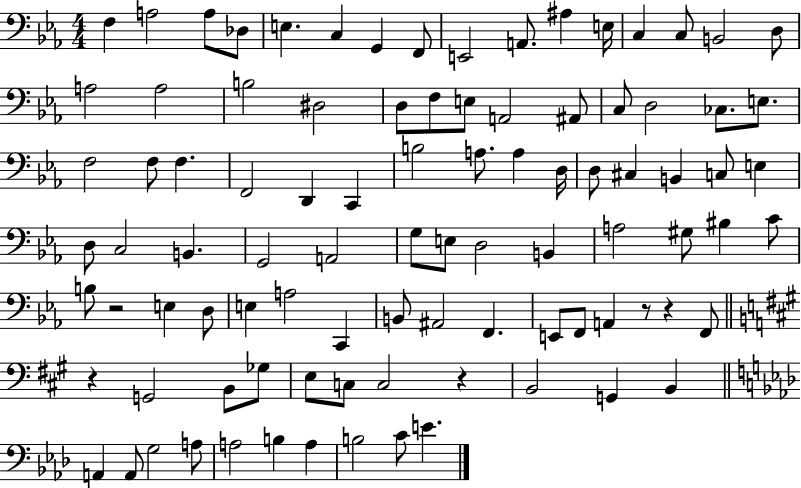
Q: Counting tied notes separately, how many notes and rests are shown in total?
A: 94